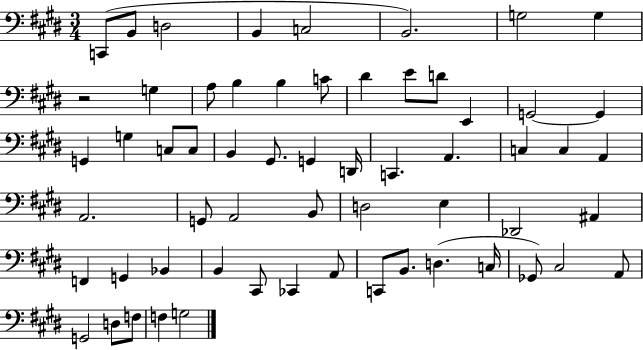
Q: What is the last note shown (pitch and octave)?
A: G3